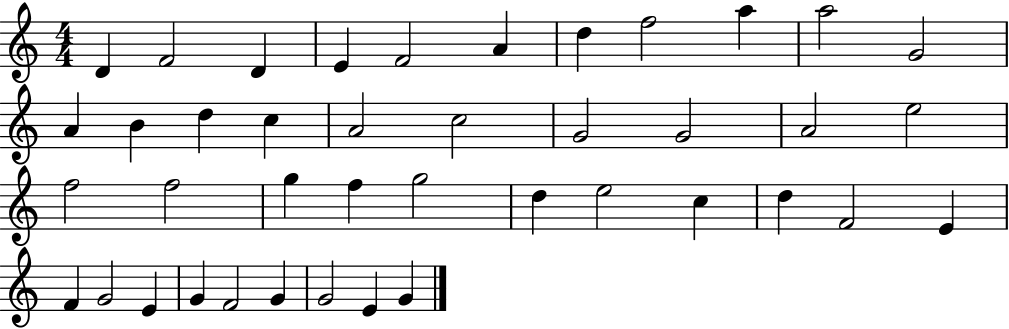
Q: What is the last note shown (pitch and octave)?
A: G4